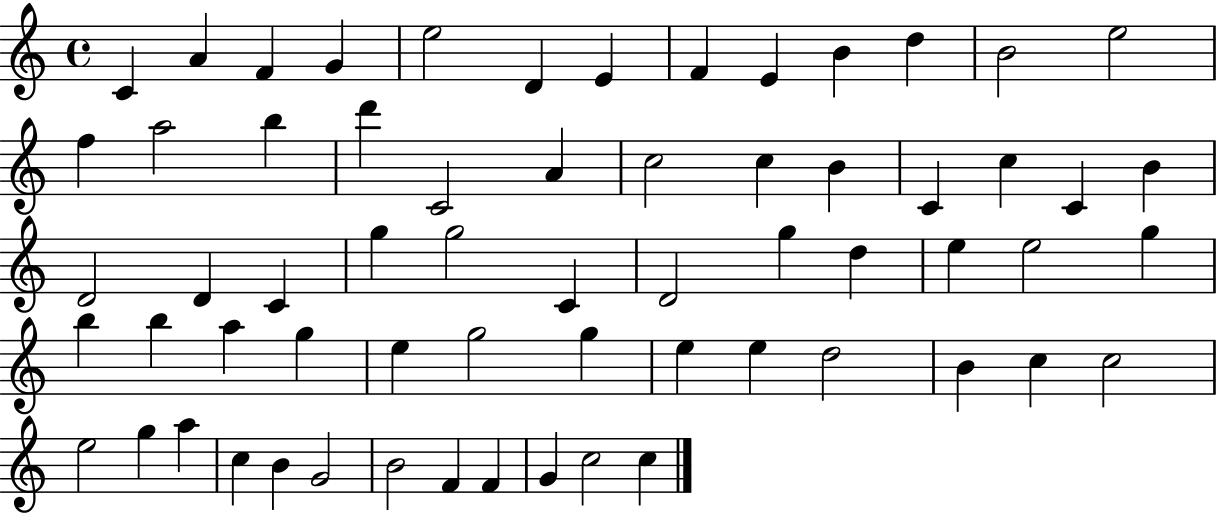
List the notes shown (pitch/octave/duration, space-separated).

C4/q A4/q F4/q G4/q E5/h D4/q E4/q F4/q E4/q B4/q D5/q B4/h E5/h F5/q A5/h B5/q D6/q C4/h A4/q C5/h C5/q B4/q C4/q C5/q C4/q B4/q D4/h D4/q C4/q G5/q G5/h C4/q D4/h G5/q D5/q E5/q E5/h G5/q B5/q B5/q A5/q G5/q E5/q G5/h G5/q E5/q E5/q D5/h B4/q C5/q C5/h E5/h G5/q A5/q C5/q B4/q G4/h B4/h F4/q F4/q G4/q C5/h C5/q